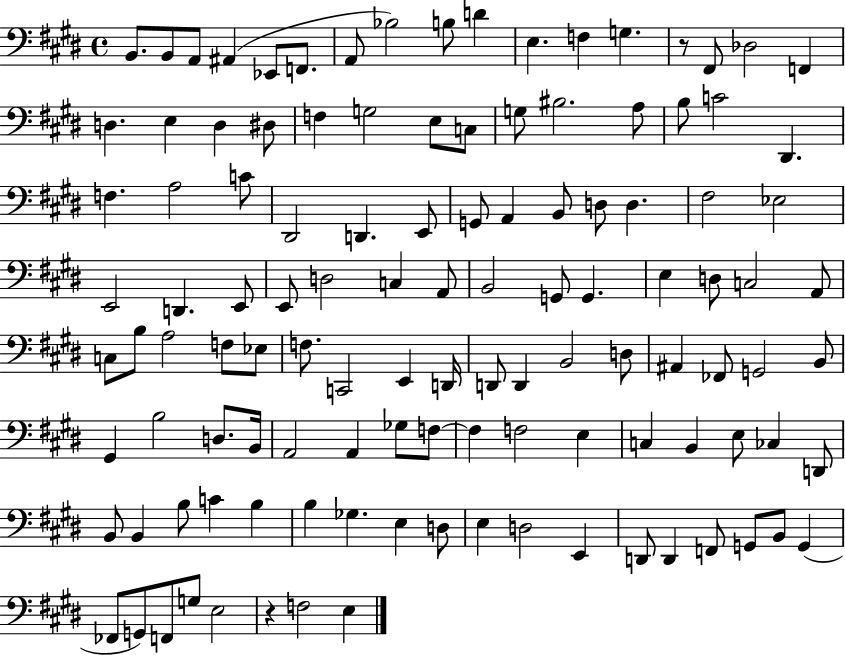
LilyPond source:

{
  \clef bass
  \time 4/4
  \defaultTimeSignature
  \key e \major
  b,8. b,8 a,8 ais,4( ees,8 f,8. | a,8 bes2) b8 d'4 | e4. f4 g4. | r8 fis,8 des2 f,4 | \break d4. e4 d4 dis8 | f4 g2 e8 c8 | g8 bis2. a8 | b8 c'2 dis,4. | \break f4. a2 c'8 | dis,2 d,4. e,8 | g,8 a,4 b,8 d8 d4. | fis2 ees2 | \break e,2 d,4. e,8 | e,8 d2 c4 a,8 | b,2 g,8 g,4. | e4 d8 c2 a,8 | \break c8 b8 a2 f8 ees8 | f8. c,2 e,4 d,16 | d,8 d,4 b,2 d8 | ais,4 fes,8 g,2 b,8 | \break gis,4 b2 d8. b,16 | a,2 a,4 ges8 f8~ | f4 f2 e4 | c4 b,4 e8 ces4 d,8 | \break b,8 b,4 b8 c'4 b4 | b4 ges4. e4 d8 | e4 d2 e,4 | d,8 d,4 f,8 g,8 b,8 g,4( | \break fes,8 g,8) f,8 g8 e2 | r4 f2 e4 | \bar "|."
}